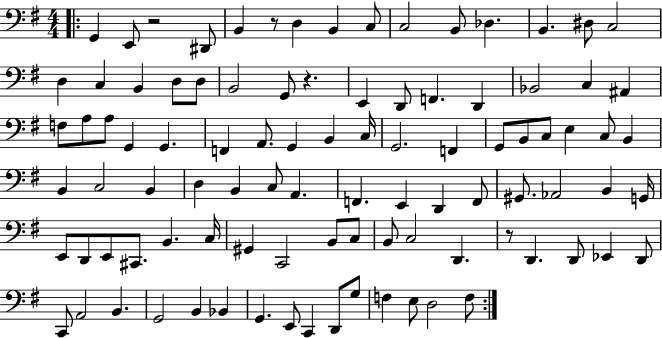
G2/q E2/e R/h D#2/e B2/q R/e D3/q B2/q C3/e C3/h B2/e Db3/q. B2/q. D#3/e C3/h D3/q C3/q B2/q D3/e D3/e B2/h G2/e R/q. E2/q D2/e F2/q. D2/q Bb2/h C3/q A#2/q F3/e A3/e A3/e G2/q G2/q. F2/q A2/e. G2/q B2/q C3/s G2/h. F2/q G2/e B2/e C3/e E3/q C3/e B2/q B2/q C3/h B2/q D3/q B2/q C3/e A2/q. F2/q. E2/q D2/q F2/e G#2/e. Ab2/h B2/q G2/s E2/e D2/e E2/e C#2/e. B2/q. C3/s G#2/q C2/h B2/e C3/e B2/e C3/h D2/q. R/e D2/q. D2/e Eb2/q D2/e C2/e A2/h B2/q. G2/h B2/q Bb2/q G2/q. E2/e C2/q D2/e G3/e F3/q E3/e D3/h F3/e